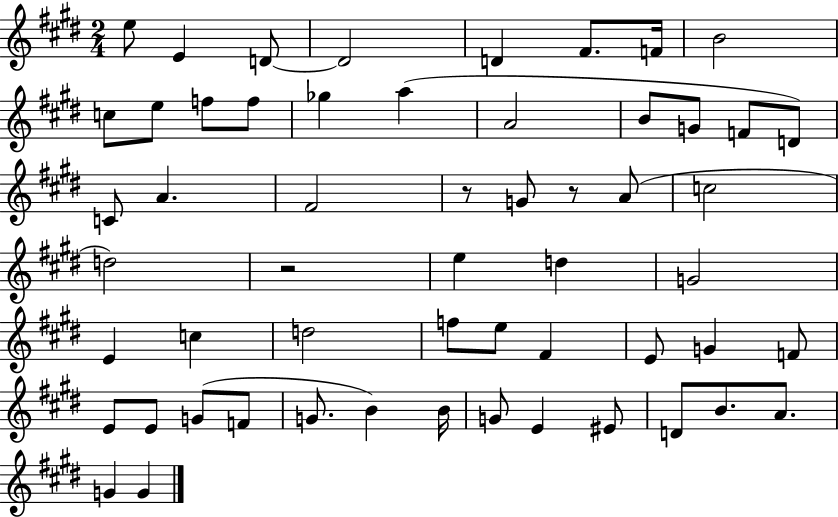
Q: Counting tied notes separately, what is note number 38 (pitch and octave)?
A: F4